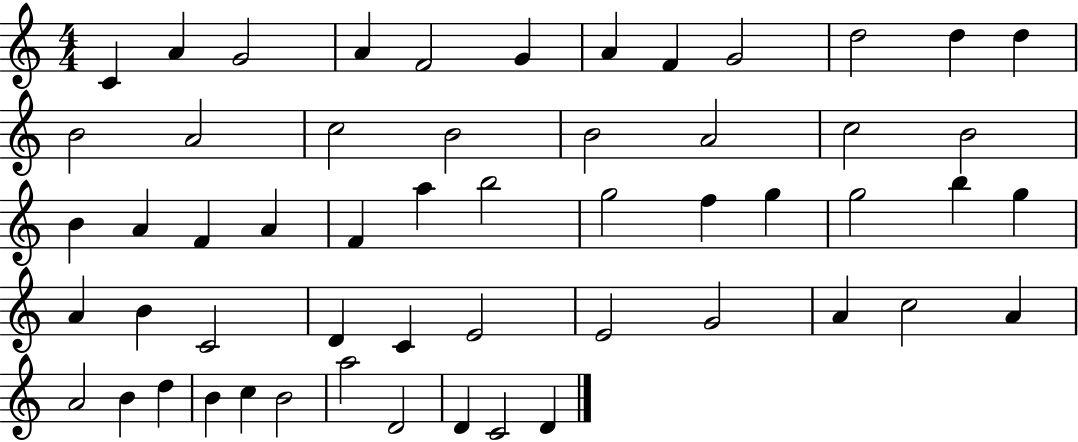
C4/q A4/q G4/h A4/q F4/h G4/q A4/q F4/q G4/h D5/h D5/q D5/q B4/h A4/h C5/h B4/h B4/h A4/h C5/h B4/h B4/q A4/q F4/q A4/q F4/q A5/q B5/h G5/h F5/q G5/q G5/h B5/q G5/q A4/q B4/q C4/h D4/q C4/q E4/h E4/h G4/h A4/q C5/h A4/q A4/h B4/q D5/q B4/q C5/q B4/h A5/h D4/h D4/q C4/h D4/q